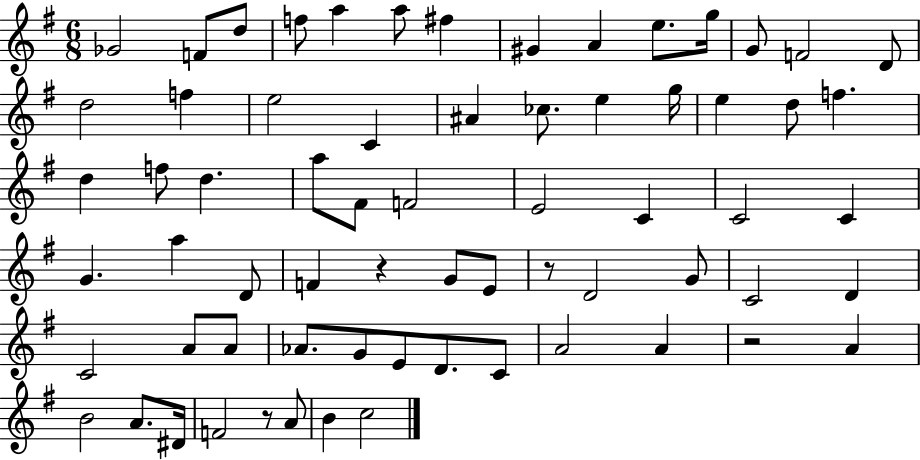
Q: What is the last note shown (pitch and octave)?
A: C5